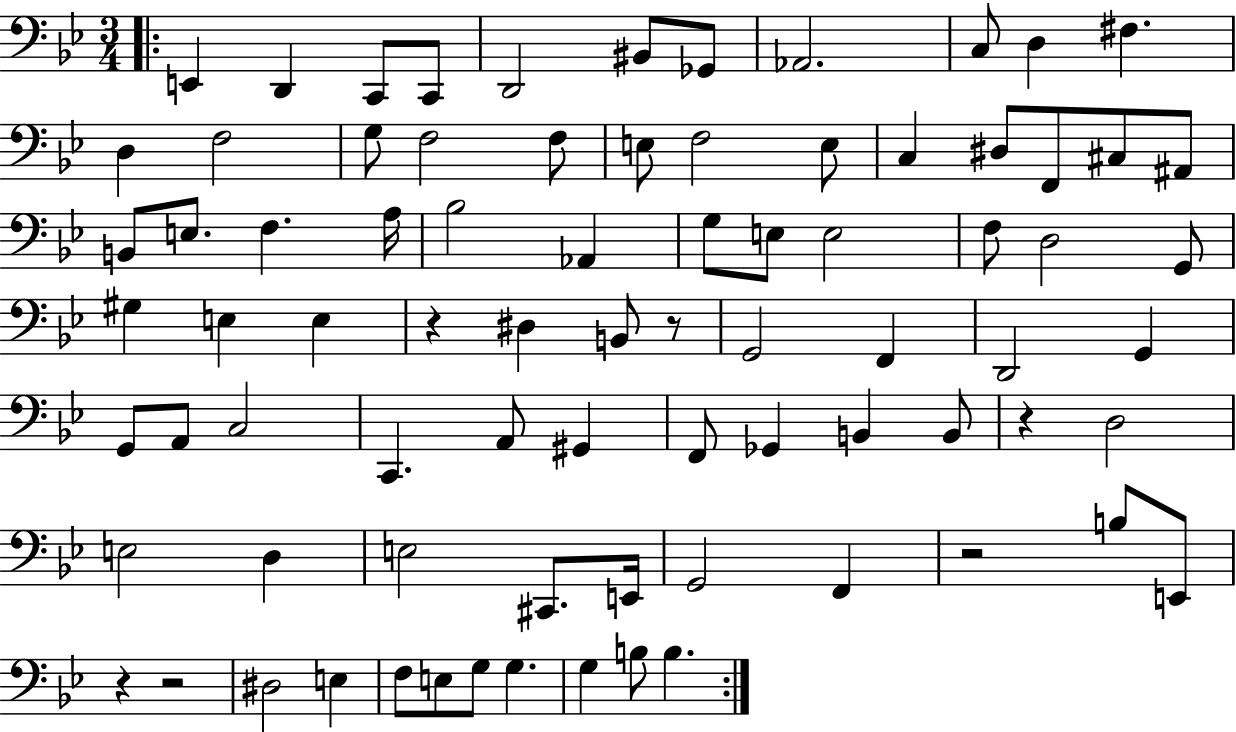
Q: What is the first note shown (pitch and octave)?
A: E2